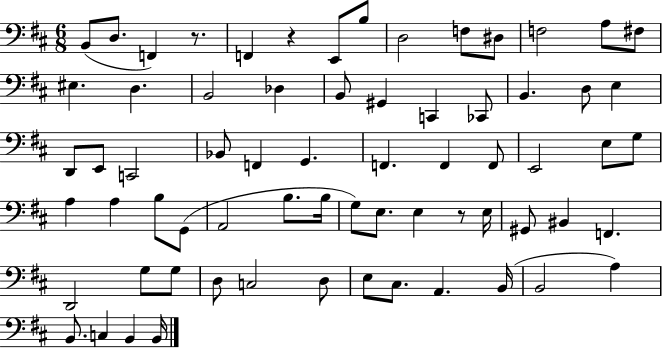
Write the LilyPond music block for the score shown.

{
  \clef bass
  \numericTimeSignature
  \time 6/8
  \key d \major
  b,8( d8. f,4) r8. | f,4 r4 e,8 b8 | d2 f8 dis8 | f2 a8 fis8 | \break eis4. d4. | b,2 des4 | b,8 gis,4 c,4 ces,8 | b,4. d8 e4 | \break d,8 e,8 c,2 | bes,8 f,4 g,4. | f,4. f,4 f,8 | e,2 e8 g8 | \break a4 a4 b8 g,8( | a,2 b8. b16 | g8) e8. e4 r8 e16 | gis,8 bis,4 f,4. | \break d,2 g8 g8 | d8 c2 d8 | e8 cis8. a,4. b,16( | b,2 a4) | \break b,8. c4 b,4 b,16 | \bar "|."
}